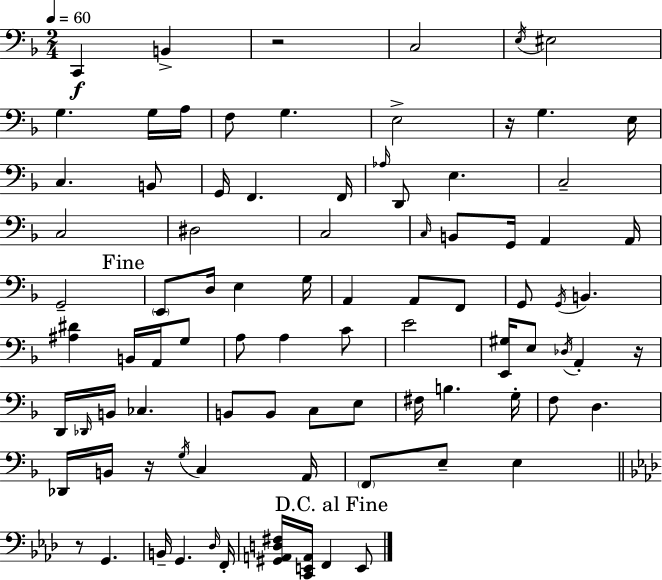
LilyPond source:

{
  \clef bass
  \numericTimeSignature
  \time 2/4
  \key d \minor
  \tempo 4 = 60
  c,4\f b,4-> | r2 | c2 | \acciaccatura { e16 } eis2 | \break g4. g16 a16 | f8 g4. | e2-> | r16 g4. e16 | \break c4. b,8 | g,16 f,4. f,16 | \grace { aes16 } d,8 e4. | c2-- | \break c2 | dis2 | c2 | \grace { c16 } b,8 g,16 a,4 a,16 | \break g,2-- | \once \override Score.RehearsalMark.break-visibility = #begin-of-line-invisible \once \override Score.RehearsalMark.self-alignment-X = #RIGHT \mark "Fine" \parenthesize e,8 d16 e4 g16 | a,4 a,8 f,8 | g,8 \acciaccatura { g,16 } b,4. | \break <ais dis'>4 b,16 a,16 g8 | a8 a4 c'8 | e'2 | <e, gis>16 e8 \acciaccatura { des16 } a,4-. r16 | \break d,16 \grace { des,16 } b,16 ces4. | b,8 b,8 c8 e8 | fis16 b4. g16-. | f8 d4. | \break des,16 b,16 r16 \acciaccatura { g16 } c4 a,16 | \parenthesize f,8 e8-- e4 | \bar "||" \break \key aes \major r8 g,4. | b,16-- g,4. \grace { des16 } f,16-. | <gis, a, d fis>16 <c, e, a,>16 f,4 e,8 | \once \override Score.RehearsalMark.break-visibility = #begin-of-line-invisible \once \override Score.RehearsalMark.self-alignment-X = #RIGHT \mark "D.C. al Fine" \bar "|."
}